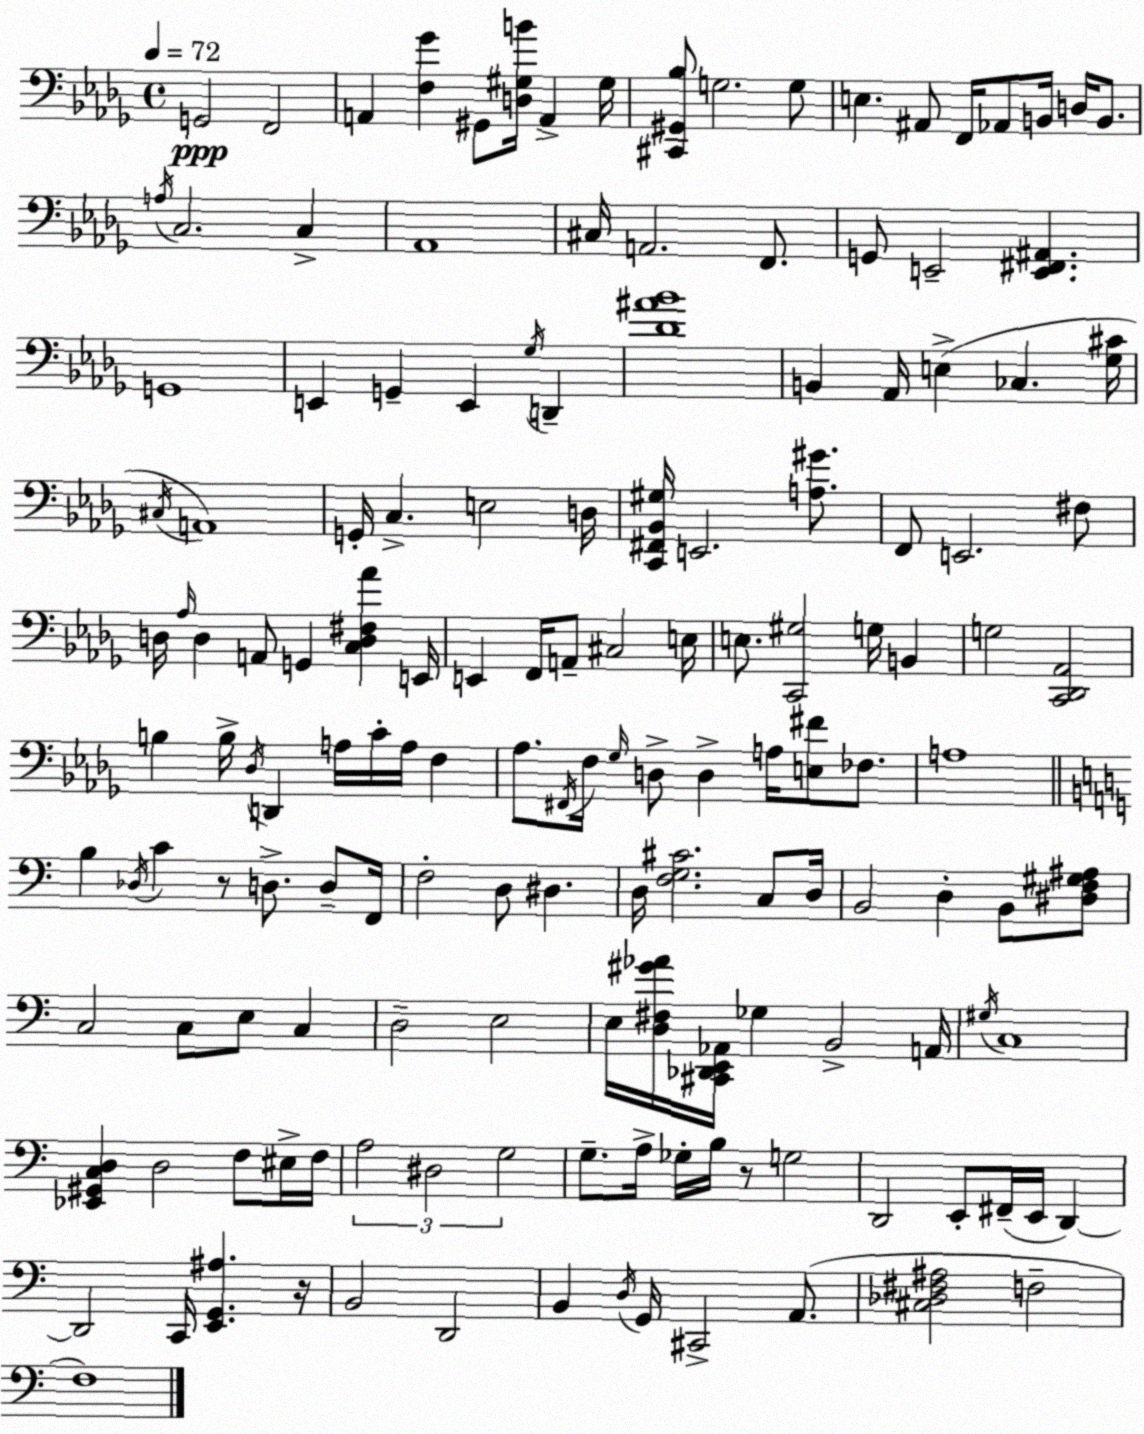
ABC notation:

X:1
T:
M:C
L:1/8
Q:1/4=72
K:Bbm clef=bass
!ppp!=G,,4 F,,4 | =A,,2 [F,G]2 ^G,, [=D,^G,=B]/2 !accent!=A,,2 ^G,/2 | [^C,,^G,,B,] =G,6 =G, | =E,3 ^A,, F,,/2 _A,, =B,,/2 =D,/2 =B,,3/2 |
{/=A,/2} C,6 !accent!C,2 | A,,8 | ^C,/2 =A,,6 F,,3/2 | =G,, !tenuto!=E,,4 [=E,,^F,,^A,,]3 |
=G,,8 | =E,,2 !tenuto!=G,,2 =E,,2 {/_G,/2} !tenuto!=D,,2 | [D^AB]8 | =B,,2 A,,/2 (!accent!=E,2 _C,3 [G,^C]/2 |
{/^C,/2} =A,,8) | .=G,,/2 !accent!C,3 =E,4 =D,/2 | [C,,^F,,B,,^G,]/2 =E,,6 [=A,^G]3/2 | F,, =E,,6 ^F, |
=D,/2 {A,/2} =D,2 =A,, =G,,2 [C,=D,^F,_A]2 =E,,/2 | =E,,2 F,,/2 !tenuto!=A,, ^C,4 =E,/2 | =E,3/2 [C,,^G,]4 =G,/2 =B,,2 | =G,4 [C,,D,,A,,]4 |
=B,2 !accent!=B,/2 {/D,/2} =D,,2 =A,/2 .C/2 =A,/2 F,2 | A,3/2 {/^F,,/2} =F,/2 {G,/2} !accent!=D, !accent!=D,2 =A,/2 [=E,^F] _F,3/2 | =A,8 ||
K:Am clef=bass
B,2 {/_D,/2} C2 z !accent!=D,3/2 !tenuto!=D, F,,/2 | .F,4 D, ^D,3 | D,/2 [F,G,^C]6 =C, D,/2 | B,,4 .D,2 B,, [^D,F,^G,^A,] |
C,4 C, E, C,2 | !tenuto!D,4 E,4 | E,/2 [D,^F,^G_A]/2 [^C,,_D,,E,,_A,,]/2 _G,2 !accent!B,,4 =A,,/2 | {/^G,/2} C,8 |
[_E,,^G,,C,D,]2 D,4 F, !accent!^E,/2 F,/2 | (3A,4 ^D,4 G,4 | !tenuto!G,3/2 !accent!A,/2 ._G,/2 B,/2 z =G,4 | D,,4 .E,, (!tenuto!^F,,/2 E,,/2 D,,2-) |
D,,4 C,,/2 [E,,G,,^A,]3 z/2 | B,,4 D,,4 | B,,2 {/D,/2} G,,/2 !accent!^C,,4 (A,,3/2 | [^C,_D,^F,^A,]4 !tenuto!=F,4 |
F,8) |]